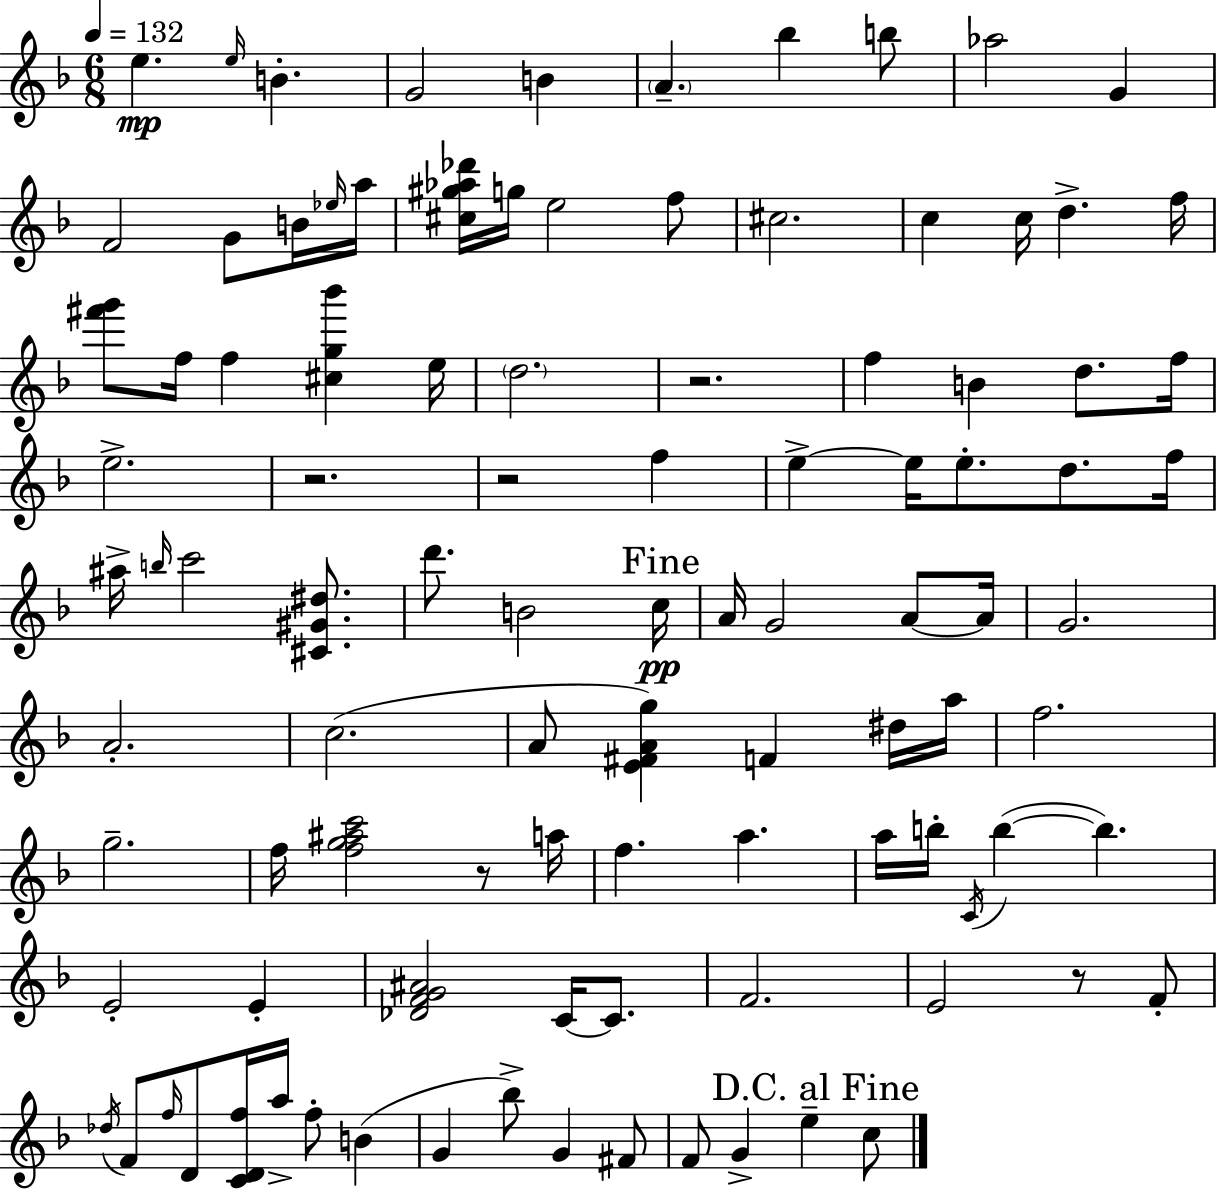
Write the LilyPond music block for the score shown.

{
  \clef treble
  \numericTimeSignature
  \time 6/8
  \key d \minor
  \tempo 4 = 132
  e''4.\mp \grace { e''16 } b'4.-. | g'2 b'4 | \parenthesize a'4.-- bes''4 b''8 | aes''2 g'4 | \break f'2 g'8 b'16 \grace { ees''16 } a''16 | <cis'' gis'' aes'' des'''>16 g''16 e''2 f''8 | cis''2. | c''4 c''16 d''4.-> f''16 | \break <fis''' g'''>8 f''16 f''4 <cis'' g'' bes'''>4 e''16 | \parenthesize d''2. | r2. | f''4 b'4 d''8. f''16 | \break e''2.-> | r2. | r2 f''4 | e''4->~ e''16 e''8.-. d''8. f''16 | \break ais''16-> \grace { b''16 } c'''2 <cis' gis' dis''>8. | d'''8. b'2 c''16\pp | \once \override Score.RehearsalMark.break-visibility = #begin-of-line-invisible \once \override Score.RehearsalMark.self-alignment-X = #RIGHT \mark "Fine" a'16 g'2 a'8~ a'16 | g'2. | \break a'2.-. | c''2.( | a'8 <e' fis' a' g''>4) f'4 dis''16 a''16 | f''2. | \break g''2.-- | f''16 <f'' g'' ais'' c'''>2 r8 a''16 | f''4. a''4. | a''16 b''16-. \acciaccatura { c'16 }( b''4~ b''4.) | \break e'2-. e'4-. | <des' f' g' ais'>2 c'16~ c'8. | f'2. | e'2 r8 f'8-. | \break \acciaccatura { des''16 } f'8 \grace { f''16 } d'8 <c' d' f''>16 a''16-> f''8-. b'4( | g'4 bes''8->) g'4 fis'8 | f'8 g'4-> e''4-- c''8 | \once \override Score.RehearsalMark.break-visibility = #begin-of-line-invisible \once \override Score.RehearsalMark.self-alignment-X = #RIGHT \mark "D.C. al Fine" \bar "|."
}